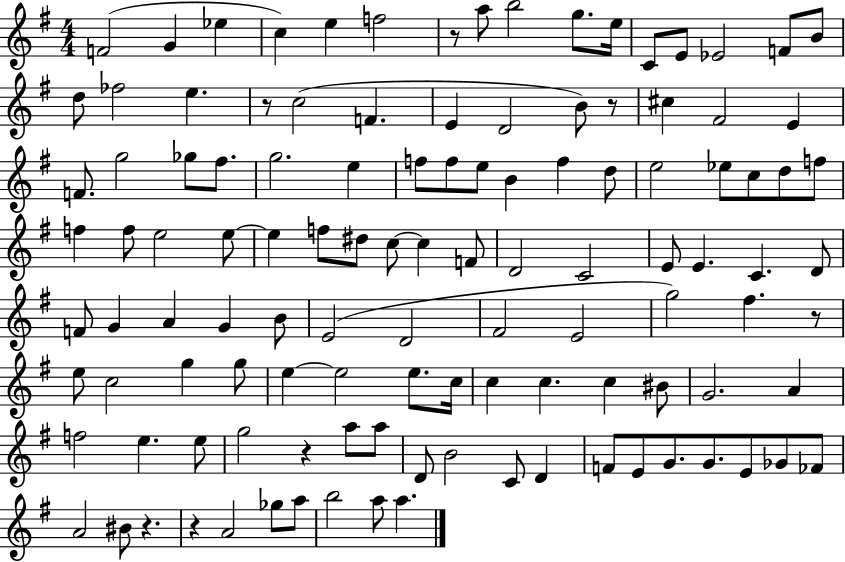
X:1
T:
M:4/4
L:1/8
K:G
(=F4 G2 _e2 | c2) e2 =f4 | z a b4 g3/2 e/2 | C E _E4 =F B |
d _f4 e3 | z (c4 =F3 | E2 D4 B) z | ^c2 F4 E2 |
=F3/2 g4 _g ^f3/2 | g6 e2 | =f =f e B2 =f2 d | e4 _e c d =f |
=f2 =f e4 e- | e2 =f ^d c- c2 =F | D4 C4 | E E3 C3 D |
=F G2 A2 G2 B | (E4 D4 | F4 E4 | g4) f3 z |
e c4 g2 g | e2- e4 e3/2 c/2 | c2 c3 c2 ^B | G6 A2 |
=f4 e3 e | g4 z2 a a | D B4 C D2 | =F E G3/2 G3/2 E _G _F |
A4 ^B z3 | z2 A4 _g a | b4 a a3 |]